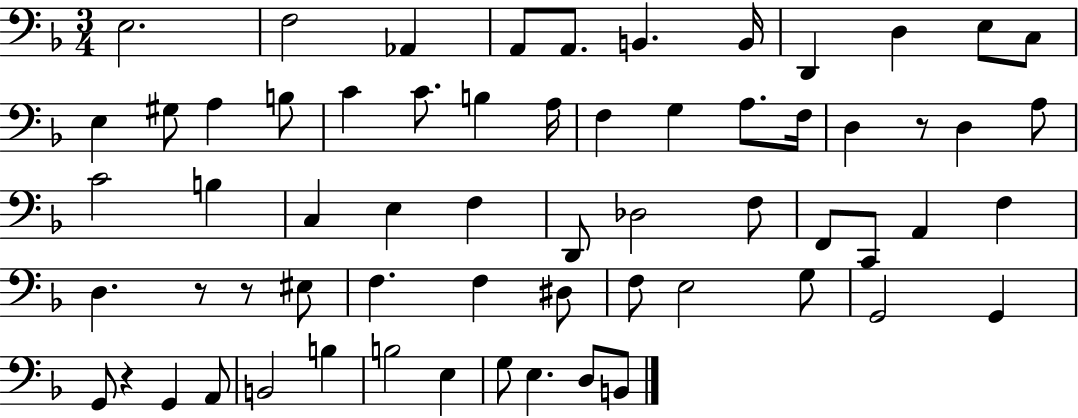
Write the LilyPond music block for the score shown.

{
  \clef bass
  \numericTimeSignature
  \time 3/4
  \key f \major
  e2. | f2 aes,4 | a,8 a,8. b,4. b,16 | d,4 d4 e8 c8 | \break e4 gis8 a4 b8 | c'4 c'8. b4 a16 | f4 g4 a8. f16 | d4 r8 d4 a8 | \break c'2 b4 | c4 e4 f4 | d,8 des2 f8 | f,8 c,8 a,4 f4 | \break d4. r8 r8 eis8 | f4. f4 dis8 | f8 e2 g8 | g,2 g,4 | \break g,8 r4 g,4 a,8 | b,2 b4 | b2 e4 | g8 e4. d8 b,8 | \break \bar "|."
}